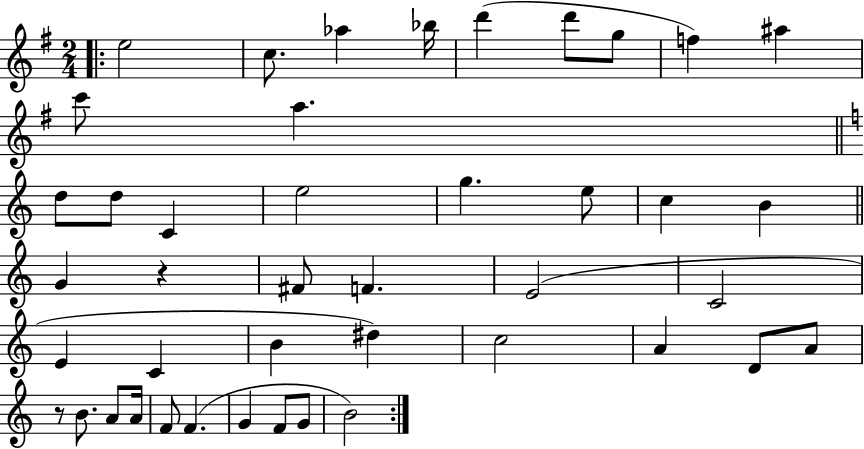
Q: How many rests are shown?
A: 2